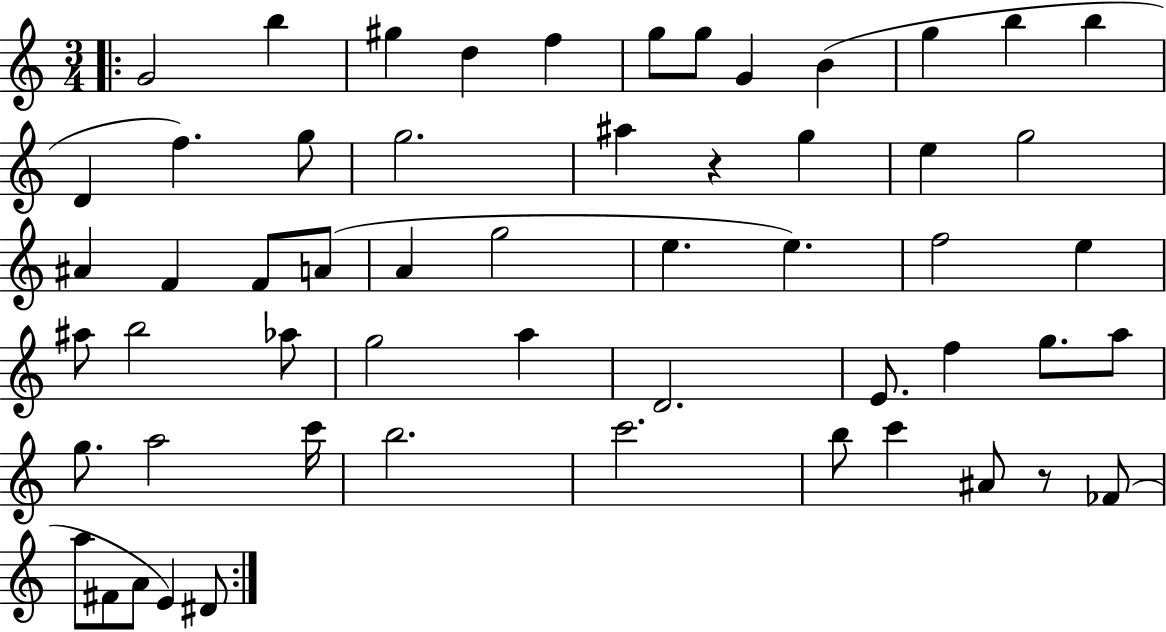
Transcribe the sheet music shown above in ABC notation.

X:1
T:
M:3/4
L:1/8
K:C
|: G4 b2 | ^g2 d2 f2 | g g G2 (B2 | g2 b2 b2 |
D2 f3) g | g6 | ^a2 z2 g2 | e2 g4 |
^A2 F2 F (=A | A2 g4 | e3 e3) | f4 e2 |
^a b4 _a | g4 a2 | D6 | E3/2 f2 g3/2 a |
g3/2 a4 c'/2 | b6 | c'6 | b c'2 ^A z (_F |
a ^F A E2) ^D :|